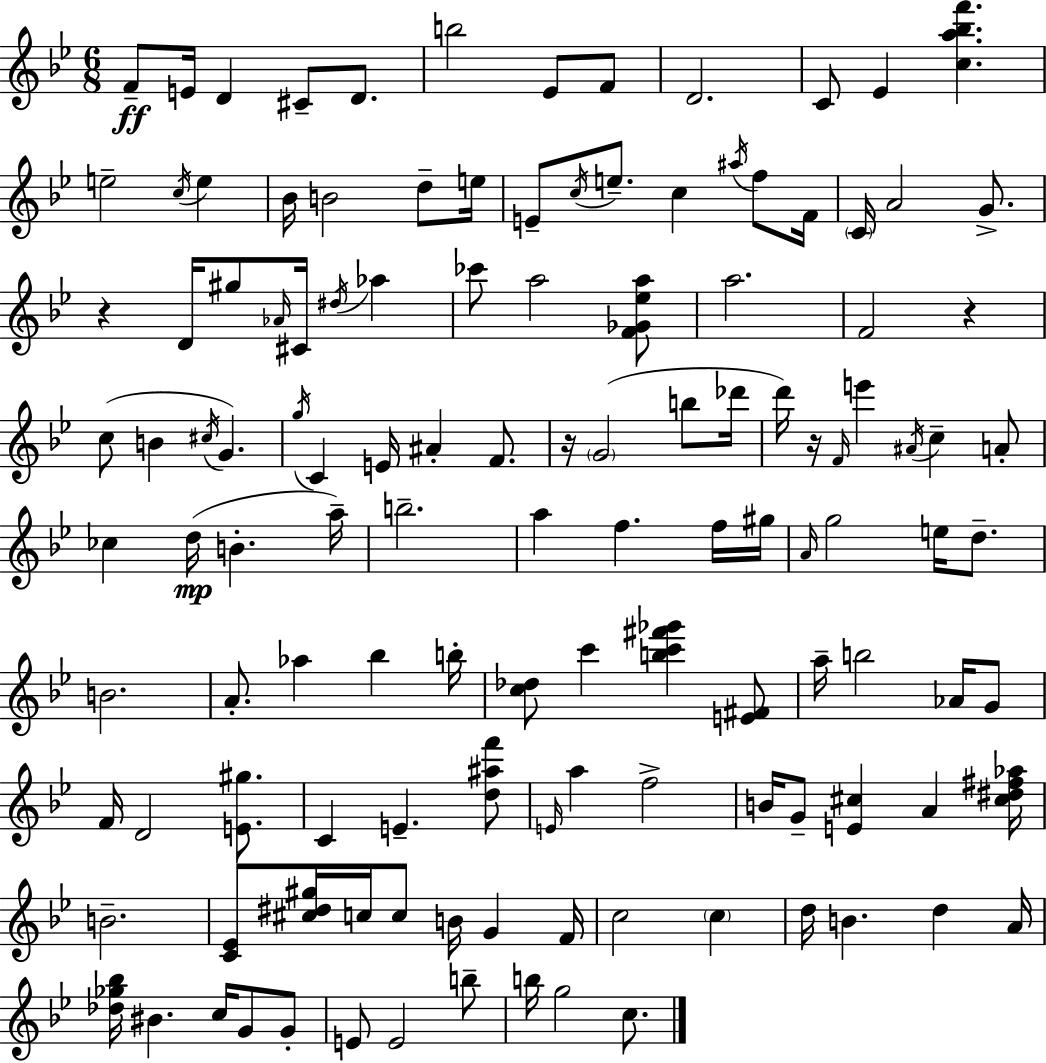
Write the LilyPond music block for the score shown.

{
  \clef treble
  \numericTimeSignature
  \time 6/8
  \key bes \major
  f'8--\ff e'16 d'4 cis'8-- d'8. | b''2 ees'8 f'8 | d'2. | c'8 ees'4 <c'' a'' bes'' f'''>4. | \break e''2-- \acciaccatura { c''16 } e''4 | bes'16 b'2 d''8-- e''16 | e'8-- \acciaccatura { c''16 } e''8.-- c''4 \acciaccatura { ais''16 } f''8 f'16 | \parenthesize c'16 a'2 g'8.-> | \break r4 d'16 gis''8 \grace { aes'16 } cis'16 \acciaccatura { dis''16 } aes''4 | ces'''8 a''2 <f' ges' ees'' a''>8 | a''2. | f'2 r4 | \break c''8( b'4 \acciaccatura { cis''16 } g'4.) | \acciaccatura { g''16 } c'4 e'16 ais'4-. f'8. | r16 \parenthesize g'2( b''8 des'''16 | d'''16) r16 \grace { f'16 } e'''4 \acciaccatura { ais'16 } c''4-- a'8-. | \break ces''4 d''16(\mp b'4.-. a''16--) | b''2.-- | a''4 f''4. f''16 gis''16 | \grace { a'16 } g''2 e''16 d''8.-- | \break b'2. | a'8.-. aes''4 bes''4 b''16-. | <c'' des''>8 c'''4 <b'' c''' fis''' ges'''>4 <e' fis'>8 | a''16-- b''2 aes'16 g'8 | \break f'16 d'2 <e' gis''>8. | c'4 e'4.-- <d'' ais'' f'''>8 | \grace { e'16 } a''4 f''2-> | b'16 g'8-- <e' cis''>4 a'4 <cis'' dis'' fis'' aes''>16 | \break b'2.-- | <c' ees'>8 <cis'' dis'' gis''>16 c''16 c''8 b'16 g'4 f'16 | c''2 \parenthesize c''4 | d''16 b'4. d''4 a'16 | \break <des'' ges'' bes''>16 bis'4. c''16 g'8 g'8-. | e'8 e'2 b''8-- | b''16 g''2 c''8. | \bar "|."
}